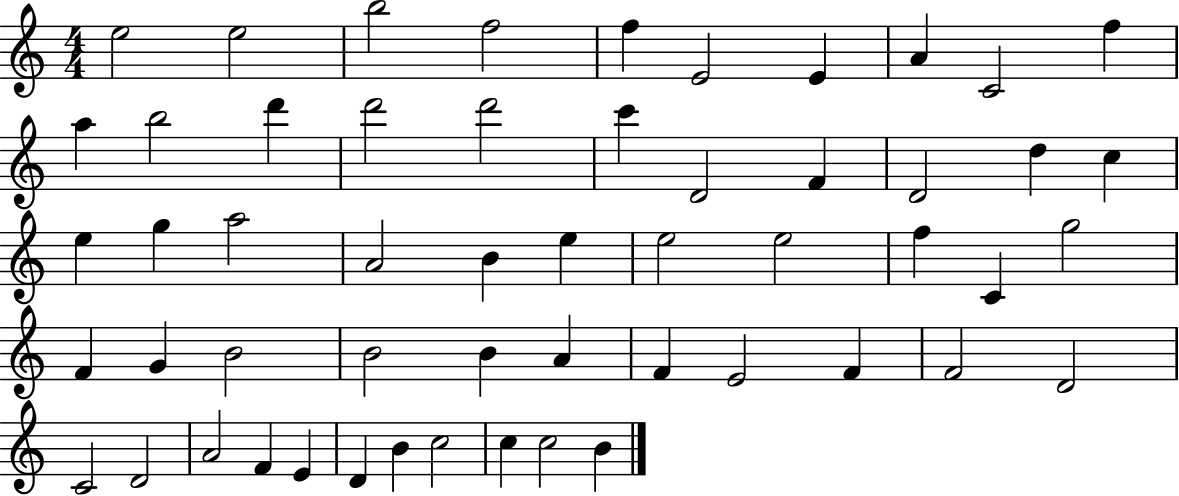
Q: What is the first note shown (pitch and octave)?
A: E5